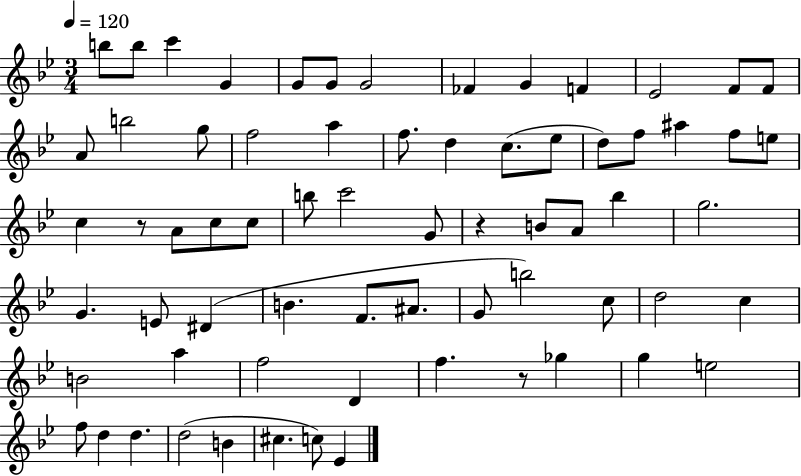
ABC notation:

X:1
T:
M:3/4
L:1/8
Q:1/4=120
K:Bb
=b =b c'2 G2 | G G G4 | _F2 G2 =F2 | E4 F F |
A =b4 g | f4 a2 | f3/2 d2 (c3/2 e | d) f ^a2 f =e |
c2 z A c c | =b c'4 G | z2 =B A _b2 | g6 |
G3 =E (^D2 | =B3 F3/2 ^A3/2 | G =b4) c | d4 c2 |
=B4 a2 | f4 D2 | f3 z _g2 | g2 =e4 |
f d2 d3 | (d4 =B2 | ^c3 =c) E2 |]